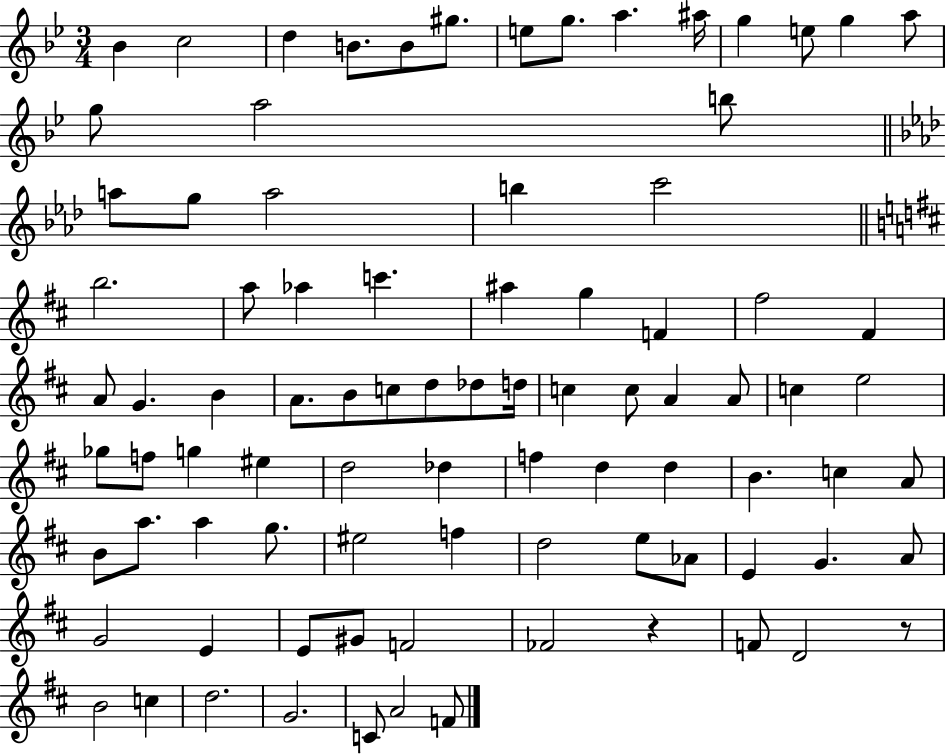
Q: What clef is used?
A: treble